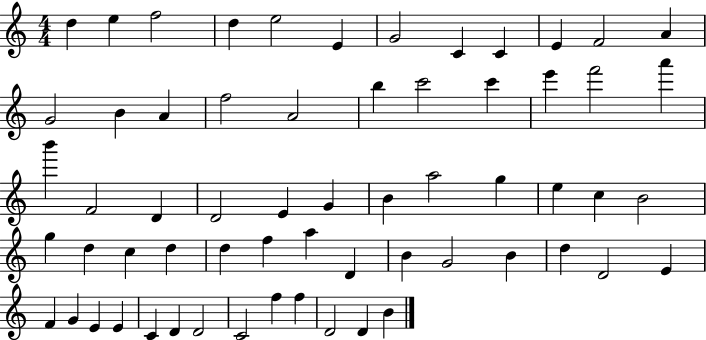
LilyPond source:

{
  \clef treble
  \numericTimeSignature
  \time 4/4
  \key c \major
  d''4 e''4 f''2 | d''4 e''2 e'4 | g'2 c'4 c'4 | e'4 f'2 a'4 | \break g'2 b'4 a'4 | f''2 a'2 | b''4 c'''2 c'''4 | e'''4 f'''2 a'''4 | \break b'''4 f'2 d'4 | d'2 e'4 g'4 | b'4 a''2 g''4 | e''4 c''4 b'2 | \break g''4 d''4 c''4 d''4 | d''4 f''4 a''4 d'4 | b'4 g'2 b'4 | d''4 d'2 e'4 | \break f'4 g'4 e'4 e'4 | c'4 d'4 d'2 | c'2 f''4 f''4 | d'2 d'4 b'4 | \break \bar "|."
}